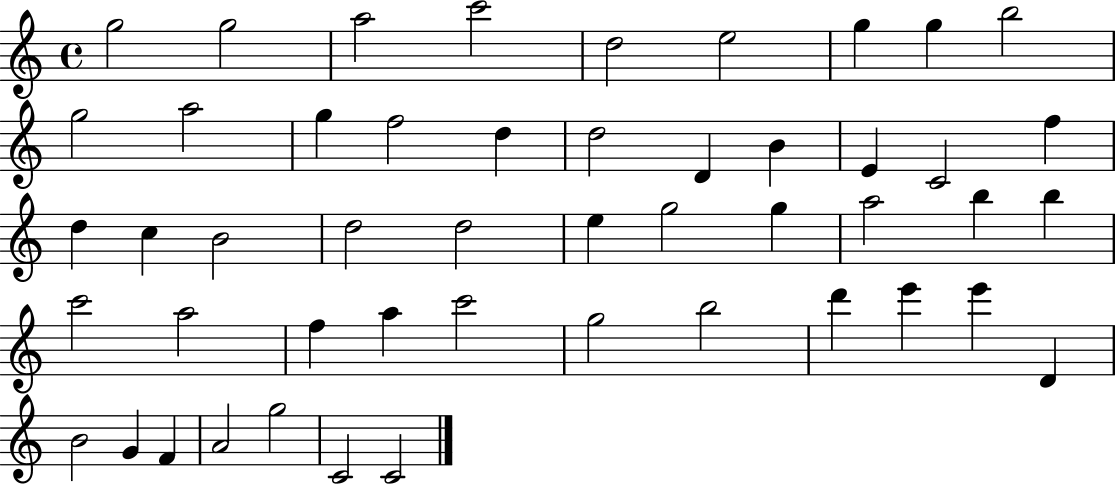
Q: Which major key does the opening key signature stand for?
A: C major